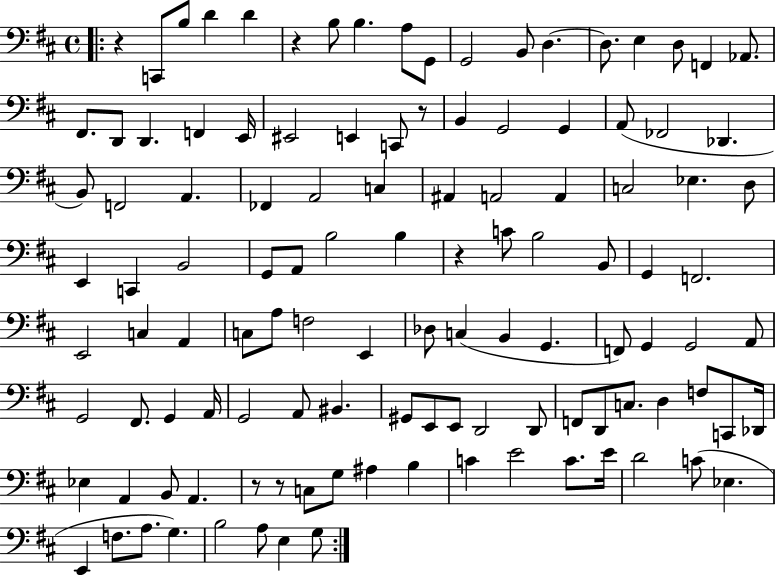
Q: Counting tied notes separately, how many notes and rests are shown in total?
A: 117